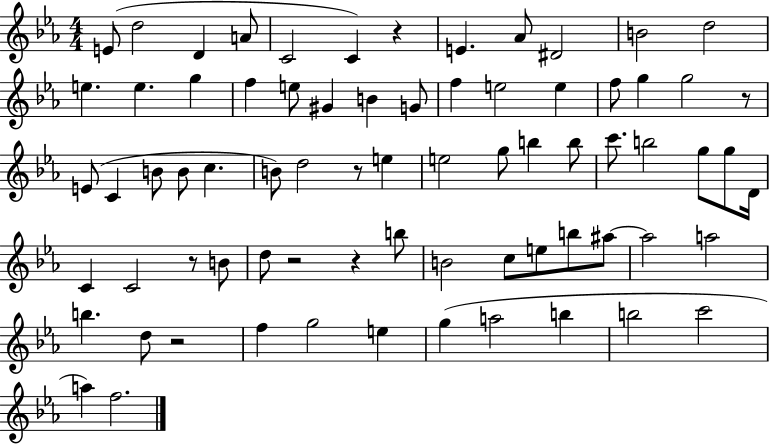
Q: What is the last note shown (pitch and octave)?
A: F5